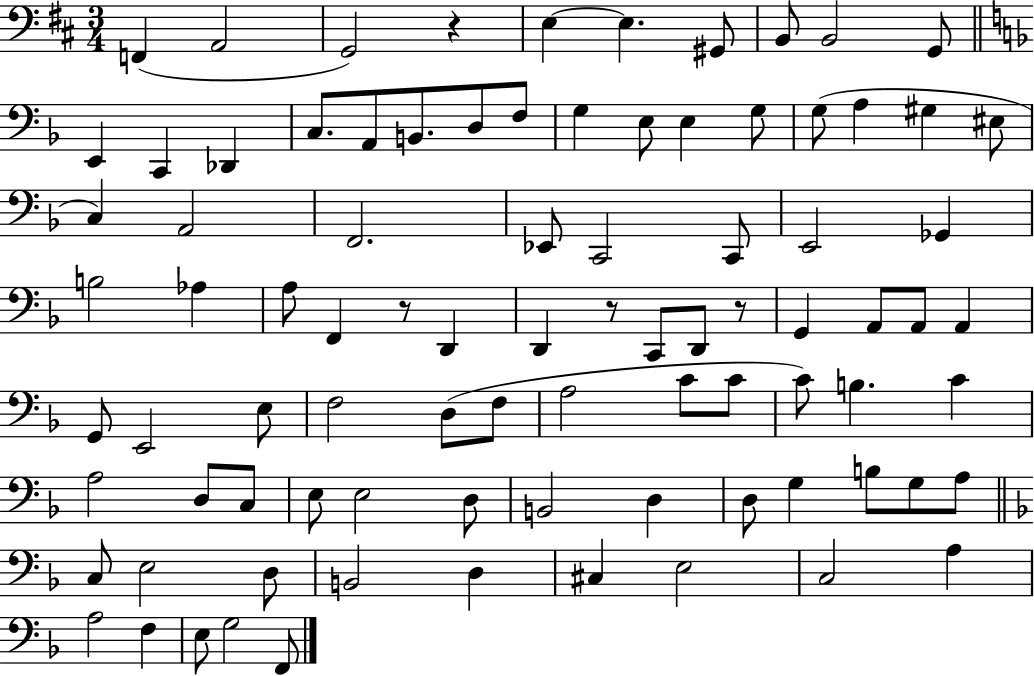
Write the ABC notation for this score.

X:1
T:
M:3/4
L:1/8
K:D clef=bass
(=F,,2 A,,4 | G,,4) z2 | E,2- E,3 ^G,, | B,, B,,4 G,, ||
K:F clef=bass
E,,2 C,,2 _D,,2 | C,3/2 A,, =B,,3/2 D, F, | G,2 E, E,2 G, | (G, A,2 ^G,2 ^E, |
C,2) A,,4 | F,,6 | _E,, C,,4 C,, | E,,4 _G,,2 |
=B,4 _A,2 | A, F,,2 z D,,2 | D,,2 z C,, D,, z | G,,2 A,, A,, A,,2 |
G,, E,,4 E, | F,4 (D, F, | A,4 C C | C) =B,3 C2 |
A,4 D, C, | E, E,4 D, | =B,,4 D,2 | D, G,2 =B, G, A, ||
K:F clef=bass
C, E,4 D, | =B,,4 D,2 | ^C,2 E,4 | C,4 A,2 |
A,4 F,2 | E, G,4 F,, |]